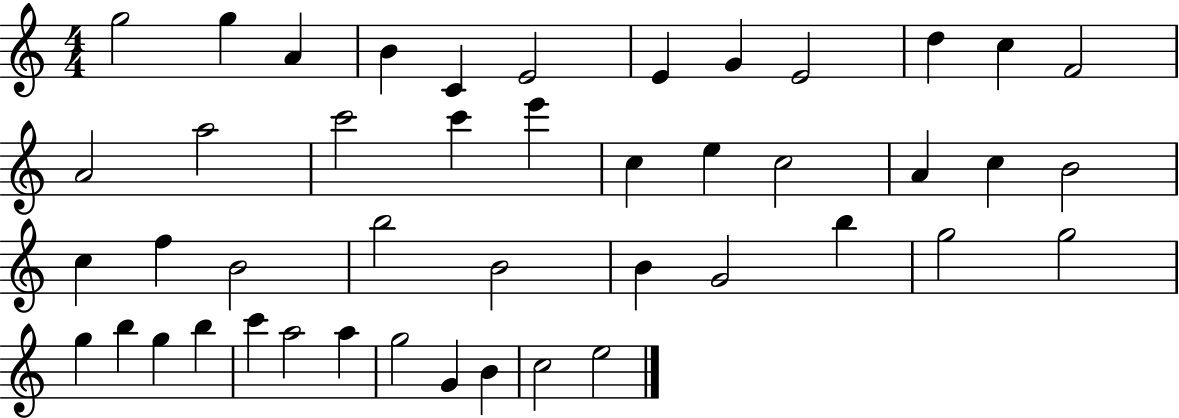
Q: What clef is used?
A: treble